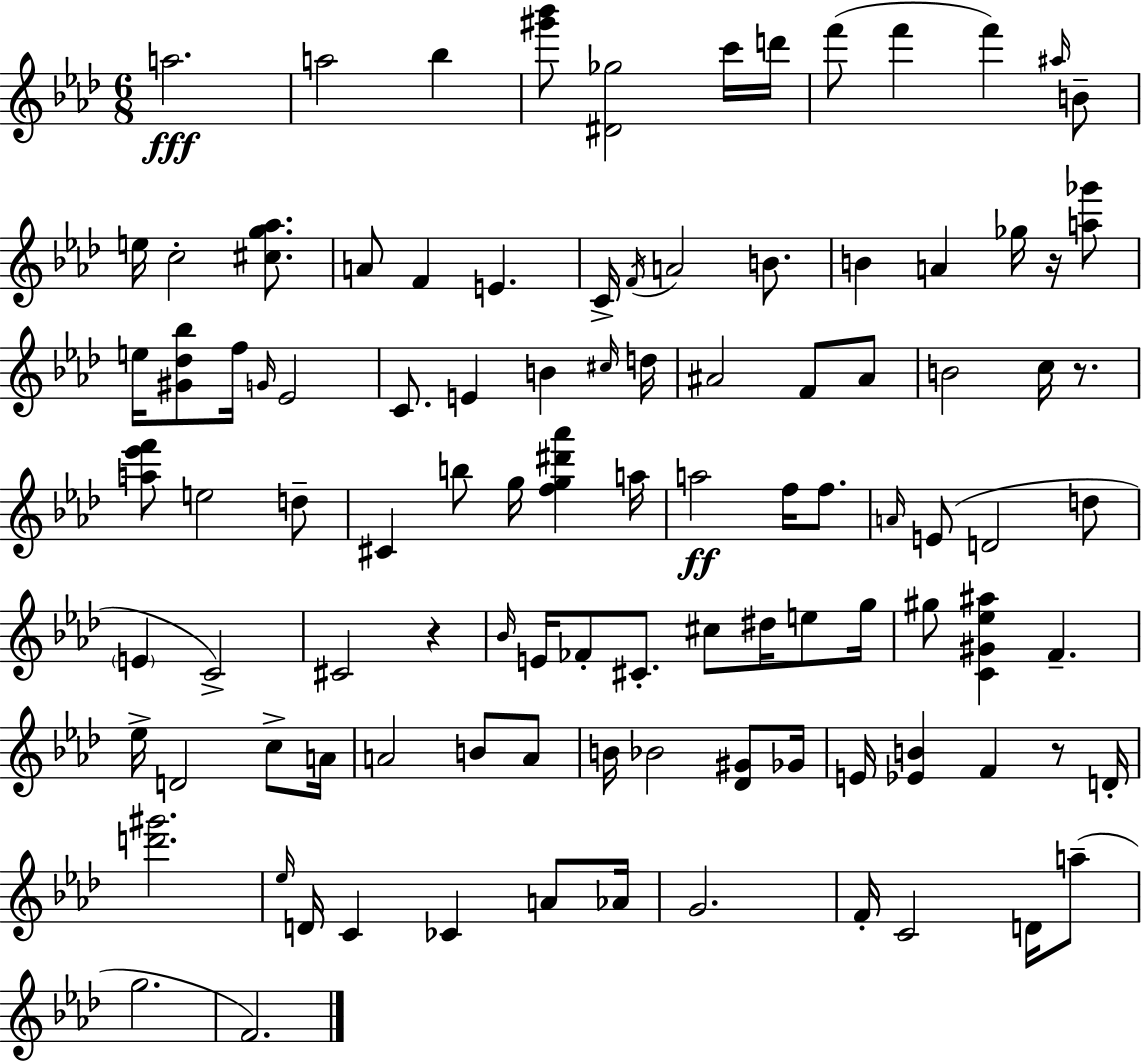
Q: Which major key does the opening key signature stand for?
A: Ab major